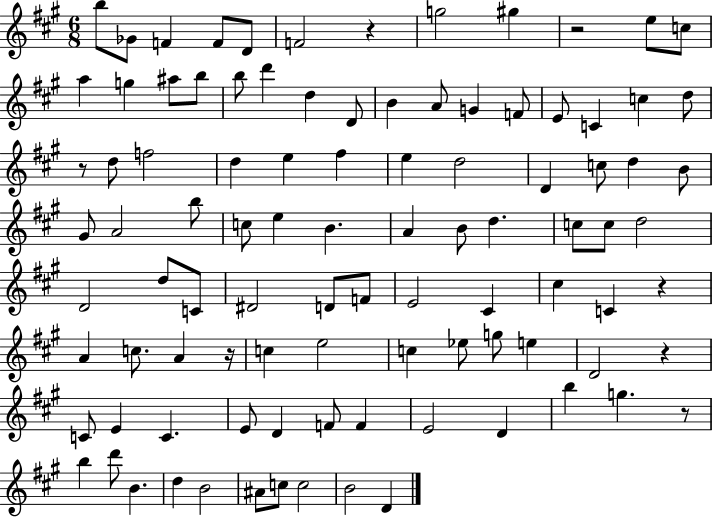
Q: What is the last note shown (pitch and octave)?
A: D4